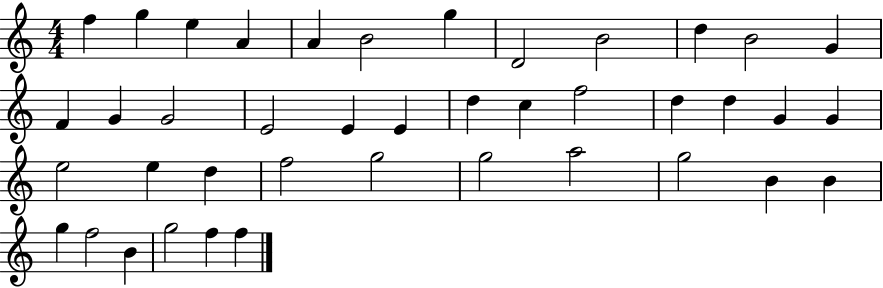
X:1
T:
M:4/4
L:1/8
K:C
f2 g2 e2 A2 | A2 B4 g2 | D4 B4 | d2 B4 G2 |
F2 G2 G4 | E4 E2 E2 | d2 c2 f4 | d2 d2 G2 G2 |
e4 e2 d2 | f4 g4 | g4 a4 | g4 B2 B2 |
g2 f4 B2 | g4 f2 f2 |]